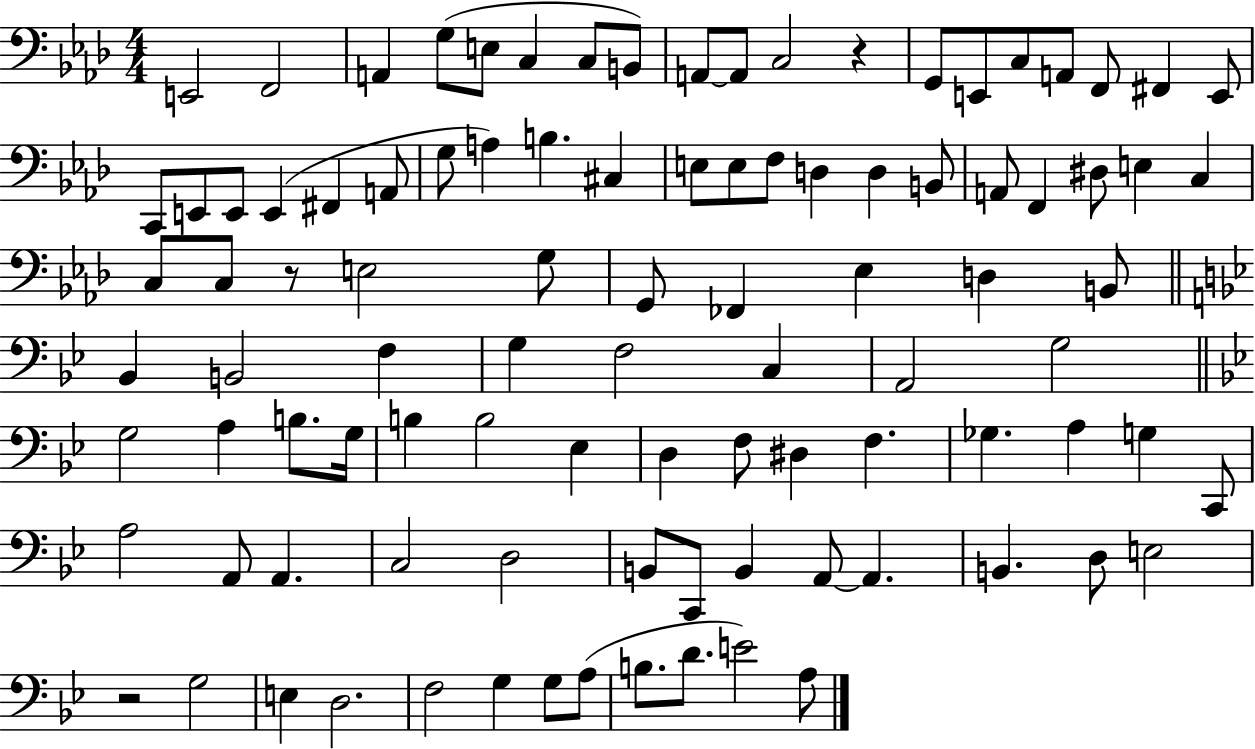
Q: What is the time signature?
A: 4/4